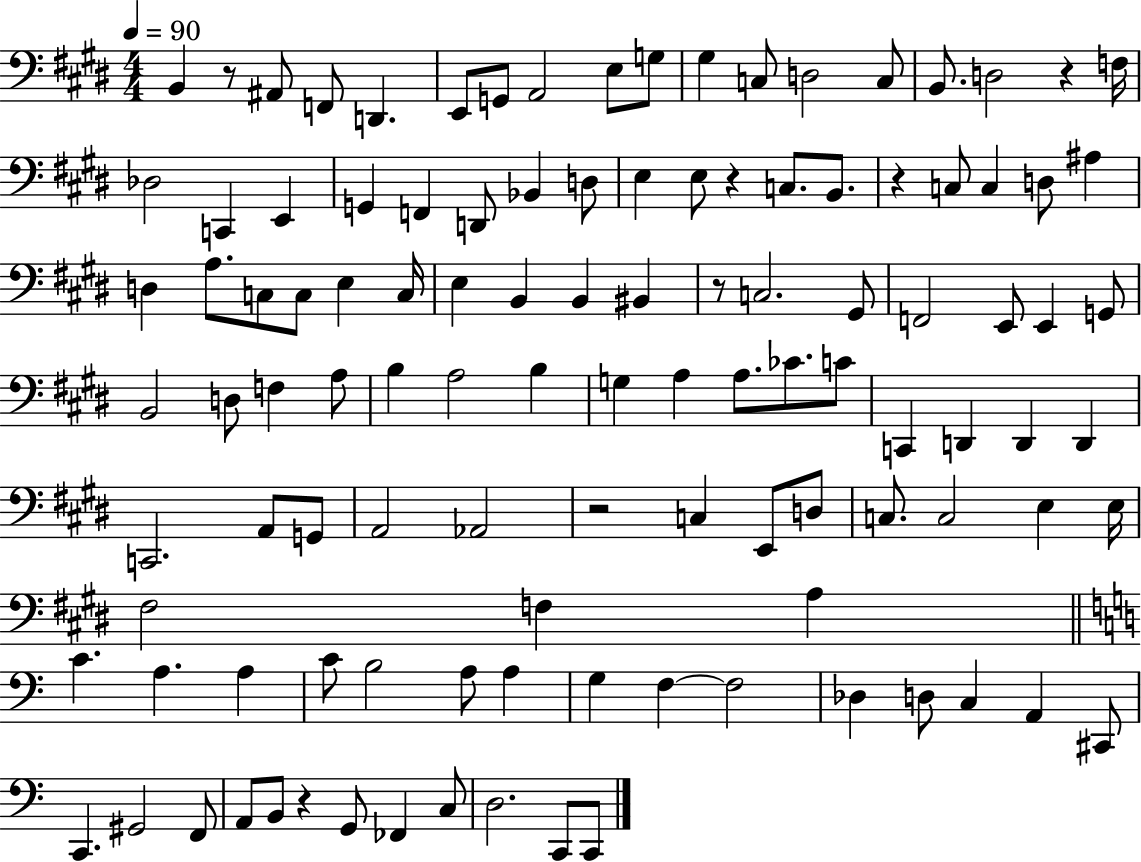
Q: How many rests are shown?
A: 7